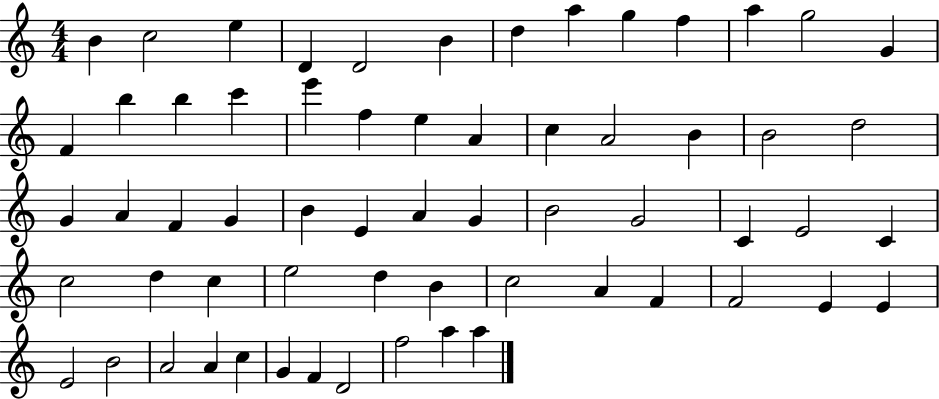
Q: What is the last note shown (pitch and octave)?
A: A5